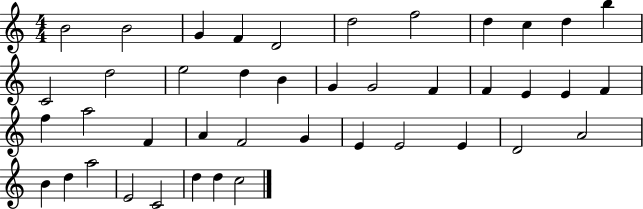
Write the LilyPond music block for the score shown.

{
  \clef treble
  \numericTimeSignature
  \time 4/4
  \key c \major
  b'2 b'2 | g'4 f'4 d'2 | d''2 f''2 | d''4 c''4 d''4 b''4 | \break c'2 d''2 | e''2 d''4 b'4 | g'4 g'2 f'4 | f'4 e'4 e'4 f'4 | \break f''4 a''2 f'4 | a'4 f'2 g'4 | e'4 e'2 e'4 | d'2 a'2 | \break b'4 d''4 a''2 | e'2 c'2 | d''4 d''4 c''2 | \bar "|."
}